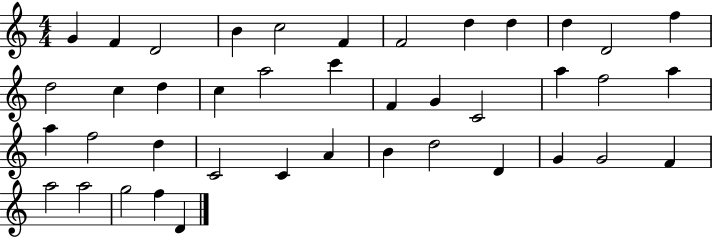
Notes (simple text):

G4/q F4/q D4/h B4/q C5/h F4/q F4/h D5/q D5/q D5/q D4/h F5/q D5/h C5/q D5/q C5/q A5/h C6/q F4/q G4/q C4/h A5/q F5/h A5/q A5/q F5/h D5/q C4/h C4/q A4/q B4/q D5/h D4/q G4/q G4/h F4/q A5/h A5/h G5/h F5/q D4/q